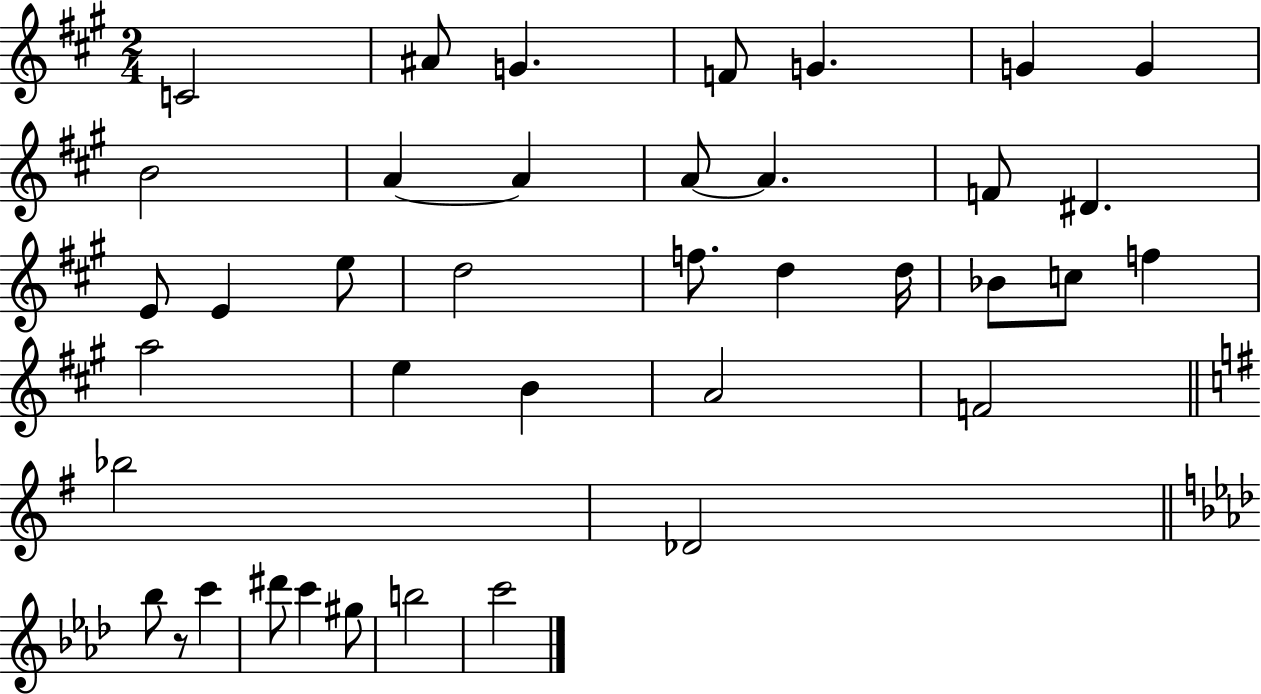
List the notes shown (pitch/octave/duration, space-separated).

C4/h A#4/e G4/q. F4/e G4/q. G4/q G4/q B4/h A4/q A4/q A4/e A4/q. F4/e D#4/q. E4/e E4/q E5/e D5/h F5/e. D5/q D5/s Bb4/e C5/e F5/q A5/h E5/q B4/q A4/h F4/h Bb5/h Db4/h Bb5/e R/e C6/q D#6/e C6/q G#5/e B5/h C6/h